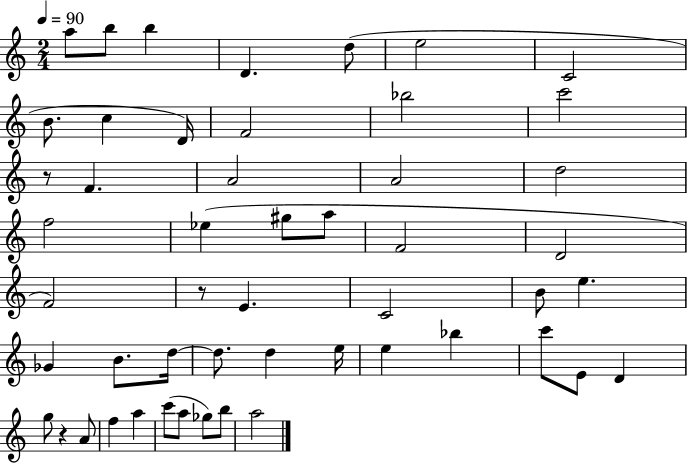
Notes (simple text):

A5/e B5/e B5/q D4/q. D5/e E5/h C4/h B4/e. C5/q D4/s F4/h Bb5/h C6/h R/e F4/q. A4/h A4/h D5/h F5/h Eb5/q G#5/e A5/e F4/h D4/h F4/h R/e E4/q. C4/h B4/e E5/q. Gb4/q B4/e. D5/s D5/e. D5/q E5/s E5/q Bb5/q C6/e E4/e D4/q G5/e R/q A4/e F5/q A5/q C6/e A5/e Gb5/e B5/e A5/h